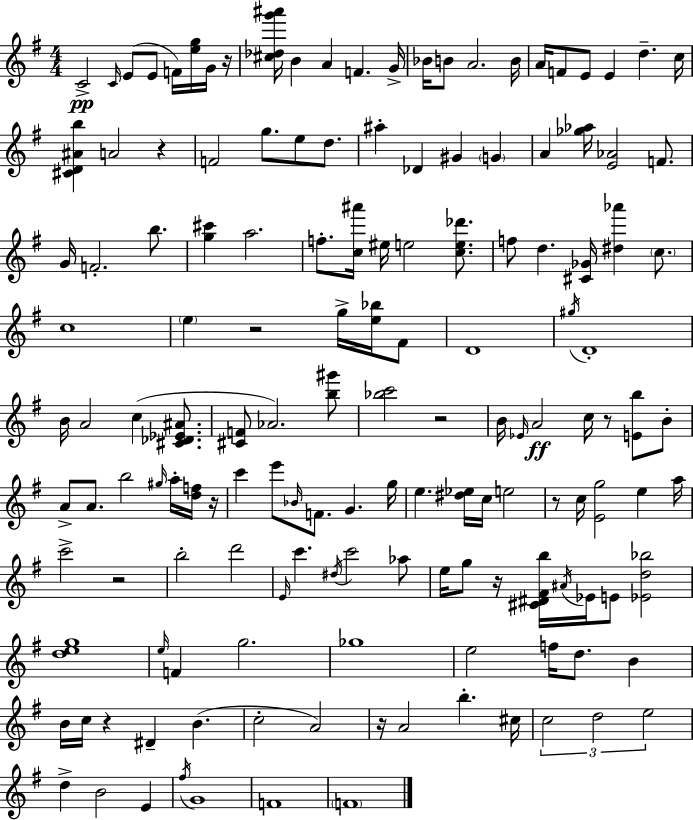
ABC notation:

X:1
T:
M:4/4
L:1/8
K:Em
!pp!!accent!C4 {C/2} (E E =F/2) [eg]/2 G/2 z/2 | [^c_dg'^a']/2 B2 =A2 =F3 !accent!G/2 | _B/2 =B A6 =B/2 | A/2 =F E E2 !tenuto!d3 c/2 |
[^CD^Ab]2 =A4 z2 | =F4 g3/2 e d3/2 | .^a2 _D2 ^G2 =G2 | A2 [_g_a]/2 [E_A]4 =F3/2 |
G/2 .=F6 b3/2 | [g^c']2 a6 | .=f3/2 [c^a']/2 ^e/2 =e4 [c=e_d']3/2 | =f d3 [^C_G]/2 [^d_a']2 =c3/2 |
c8 | e2 z4 !accent!g/2 [e_b]/2 F | D8 | {/^g/2} .D8 |
B/2 A4 (c2 [^C_D_E^A]3/2 | [^C=F] _A6) [b^g'] | [_bc']4 z4 | B/2 {_E/2} !ff!A4 c/2 z [=Eb] .B |
!accent!A A3/2 b4 {^g/2} .a/2 [d=f]/2 z/2 | c'2 e' {_B/2} =F3/2 G3 g/2 | e3 [^d_e]/2 c/2 =e4 | z c/2 [Eg]4 e2 a/2 |
!accent!c'4 z4 | .b4 d'4 | {E/2} c'3 {/^d/2} c'4 _a | e/2 g z/2 [^C^DFb]/2 {/^A/2} _E/2 =E [_E=d_b]4 |
[deg]8 | {e/2} =F2 g6 | _g8 | e4 =f/2 d3/2 B2 |
B/2 c/2 z2 !tenuto!^D2 (B3 | .c4 A4) | z/2 A4 .b3 ^c/2 | (3c4 d4 e4 |
!accent!d2 B4 E2 | {/f/2} G8 | =F8 | =F8 |]